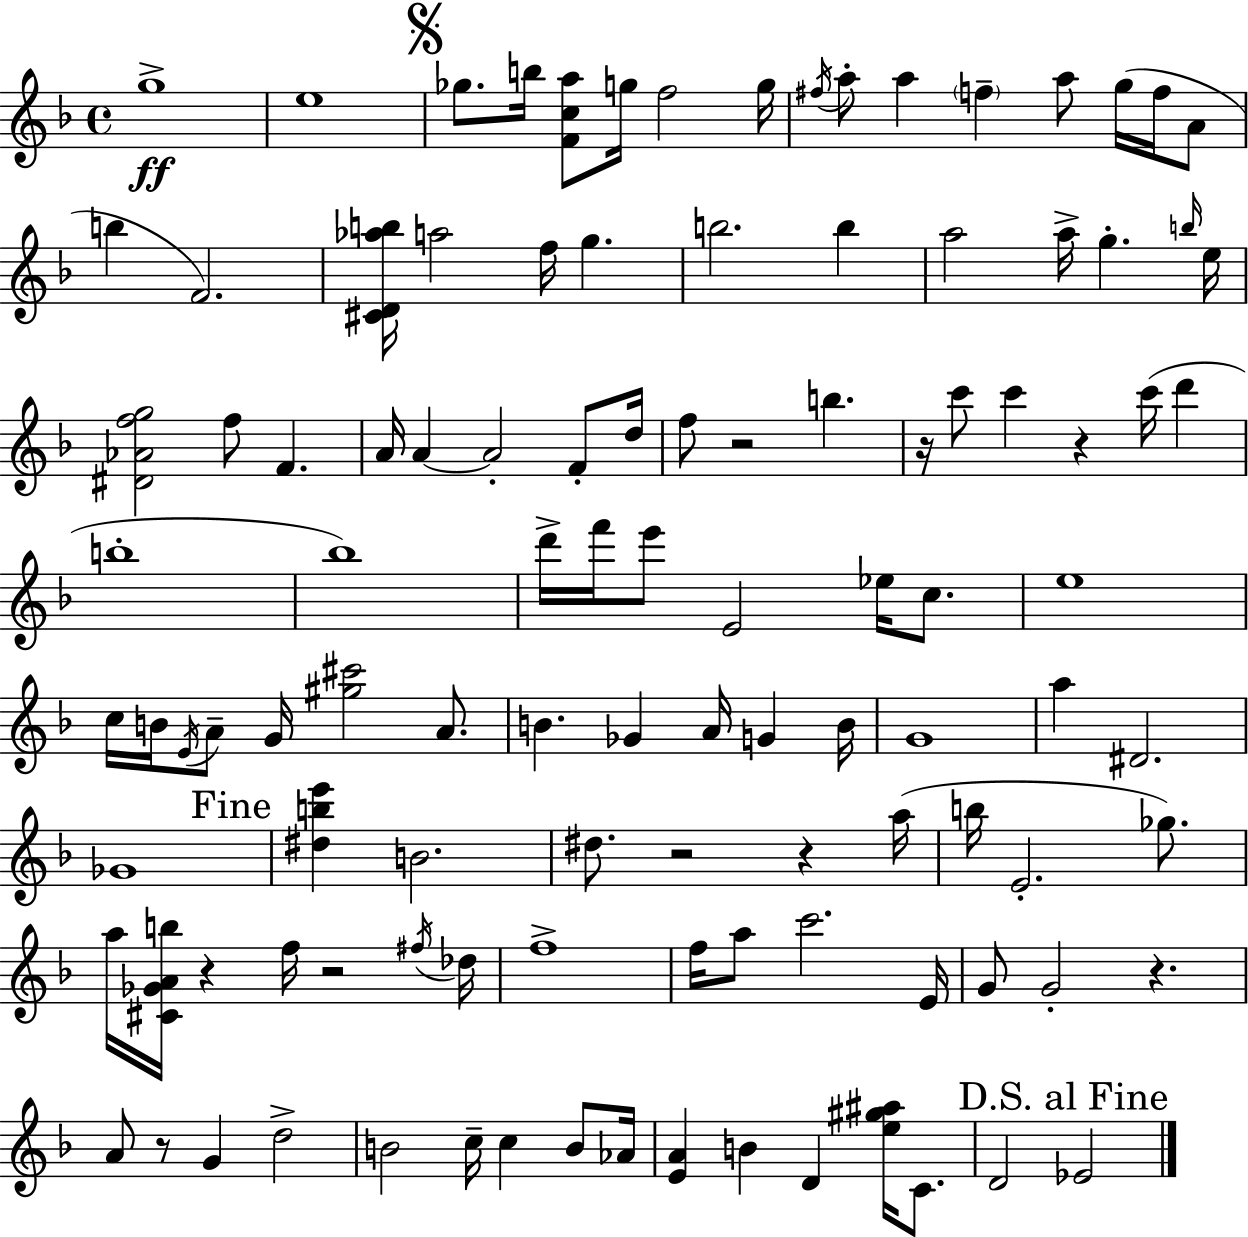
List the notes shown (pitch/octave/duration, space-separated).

G5/w E5/w Gb5/e. B5/s [F4,C5,A5]/e G5/s F5/h G5/s {F#5/s} A5/e A5/q F5/q A5/e G5/s F5/s A4/e B5/q F4/h. [C#4,D4,Ab5,B5]/s A5/h F5/s G5/q. B5/h. B5/q A5/h A5/s G5/q. {B5/s} E5/s [D#4,Ab4,F5,G5]/h F5/e F4/q. A4/s A4/q A4/h F4/e D5/s F5/e R/h B5/q. R/s C6/e C6/q R/q C6/s D6/q B5/w Bb5/w D6/s F6/s E6/e E4/h Eb5/s C5/e. E5/w C5/s B4/s {E4/s} A4/e G4/s [G#5,C#6]/h A4/e. B4/q. Gb4/q A4/s G4/q B4/s G4/w A5/q D#4/h. Gb4/w [D#5,B5,E6]/q B4/h. D#5/e. R/h R/q A5/s B5/s E4/h. Gb5/e. A5/s [C#4,Gb4,A4,B5]/s R/q F5/s R/h {F#5/s} Db5/s F5/w F5/s A5/e C6/h. E4/s G4/e G4/h R/q. A4/e R/e G4/q D5/h B4/h C5/s C5/q B4/e Ab4/s [E4,A4]/q B4/q D4/q [E5,G#5,A#5]/s C4/e. D4/h Eb4/h